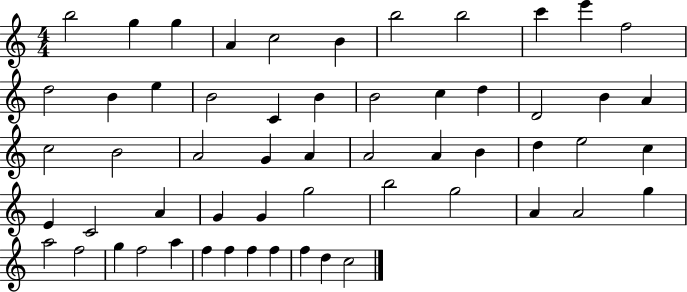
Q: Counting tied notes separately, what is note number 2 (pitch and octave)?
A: G5